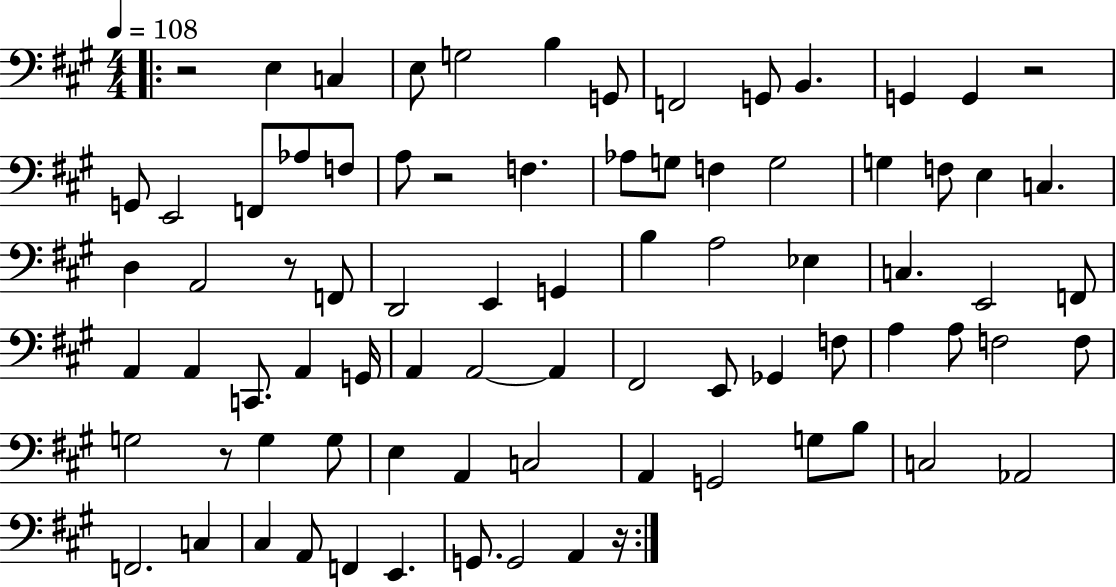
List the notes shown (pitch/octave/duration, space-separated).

R/h E3/q C3/q E3/e G3/h B3/q G2/e F2/h G2/e B2/q. G2/q G2/q R/h G2/e E2/h F2/e Ab3/e F3/e A3/e R/h F3/q. Ab3/e G3/e F3/q G3/h G3/q F3/e E3/q C3/q. D3/q A2/h R/e F2/e D2/h E2/q G2/q B3/q A3/h Eb3/q C3/q. E2/h F2/e A2/q A2/q C2/e. A2/q G2/s A2/q A2/h A2/q F#2/h E2/e Gb2/q F3/e A3/q A3/e F3/h F3/e G3/h R/e G3/q G3/e E3/q A2/q C3/h A2/q G2/h G3/e B3/e C3/h Ab2/h F2/h. C3/q C#3/q A2/e F2/q E2/q. G2/e. G2/h A2/q R/s